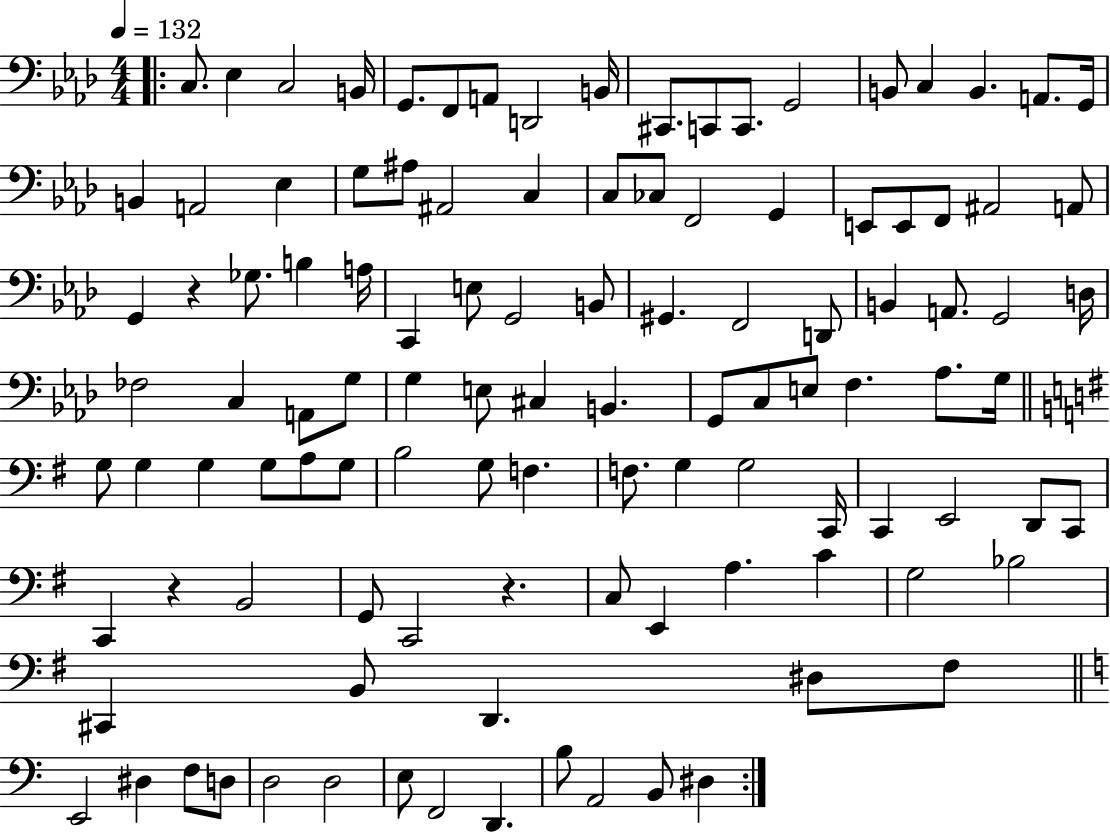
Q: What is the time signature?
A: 4/4